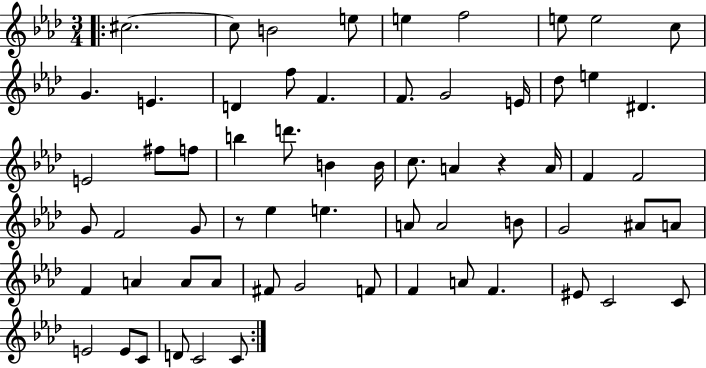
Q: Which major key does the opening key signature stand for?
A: Ab major